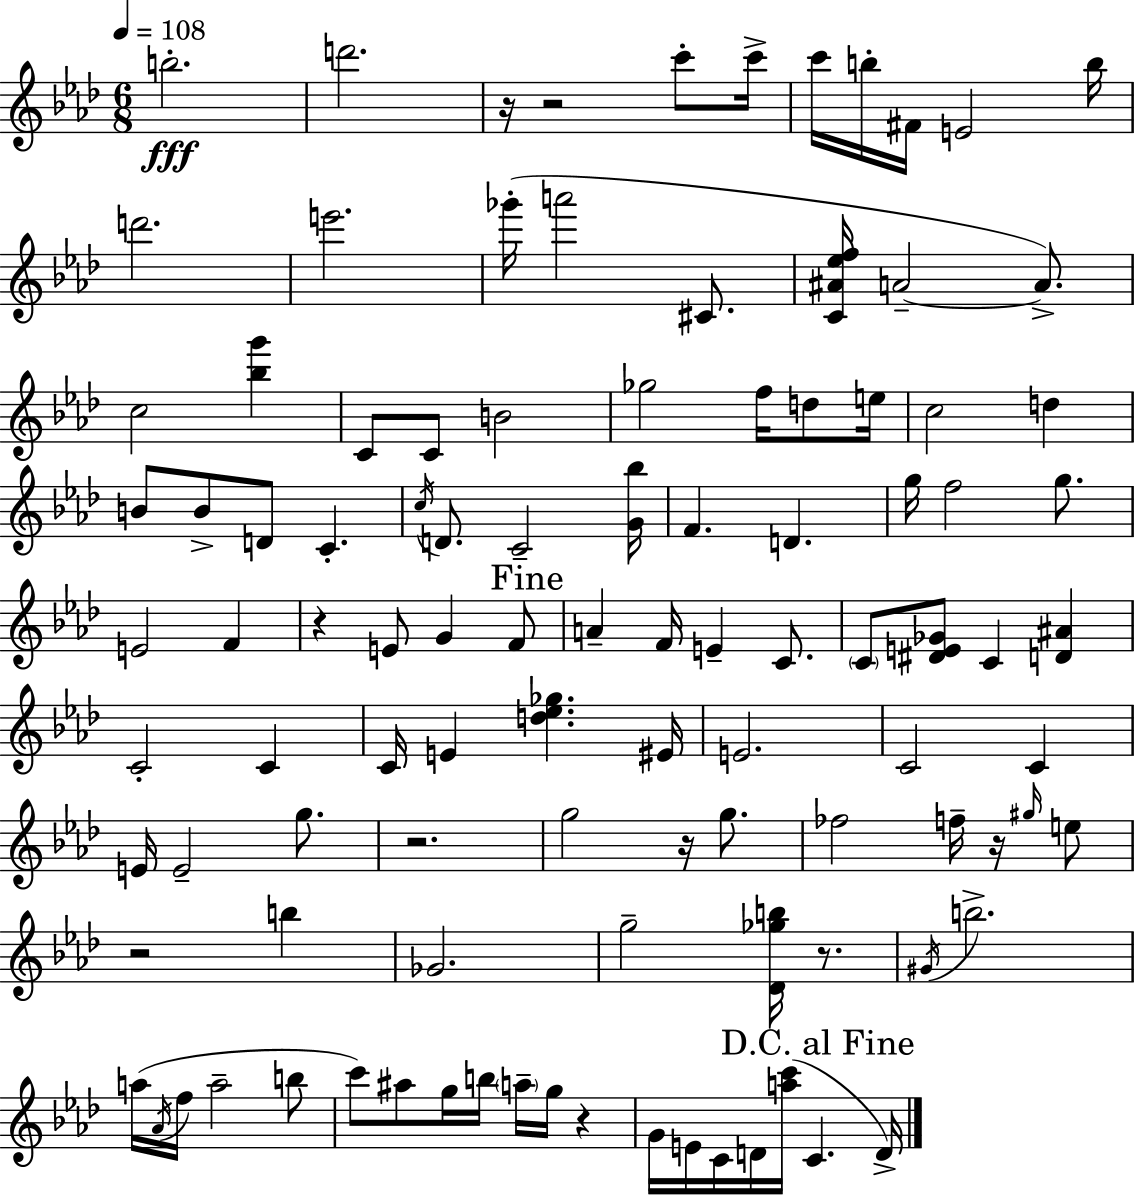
X:1
T:
M:6/8
L:1/8
Q:1/4=108
K:Ab
!fff!.=b6 | =d'6 | z/2 z4 .c' !accent!c'/2 | c'/2 .=b/2 ^F/2 =E4 =b/2 |
=d'6 | =e'6 | (._g'/2 =a'4 ^C3/2 | [C^Aef]/2 !tenuto!=A4- !accent!=A3/2) |
c4 [bg']2 | C C =B4 | _g4 f/2 =d =e/2 | c4 =d2 |
=B !accent!=B =D .C3 | {/c/2} =D3/2 !tenuto!C4 [Gb]/2 | F3 =D3 | g/2 f4 g3/2 |
=E4 F2 | z2 =E G2 F "^Fine"| !tenuto!=A2 F/2 !tenuto!=E2 C3/2 | C [^D=E_G] C2 [=D^A]2 |
.C4 C2 | C/2 =E2 [=d_e_g]3 ^E/2 | =E6 | C4 C2 |
=E/2 !tenuto!=E4 g3/2 | z6 | g4 z/2 g3/2 | _f4 !tenuto!=f/2 z/2 {^g/2} =e |
z4 =b2 | _G6 | !tenuto!g4 [D_g=b]/2 z3/2 | {/^G/2} !accent!=b6 |
(=a/2 {/_A/2} f/2 !tenuto!=a4 =b | c') ^a g/2 =b/2 !tenuto!=a/2 g/2 z2 | G/2 =E/2 C/2 =D/2 ([=ac']/2 C3 !accent!=D/2) "^D.C. al Fine"|]